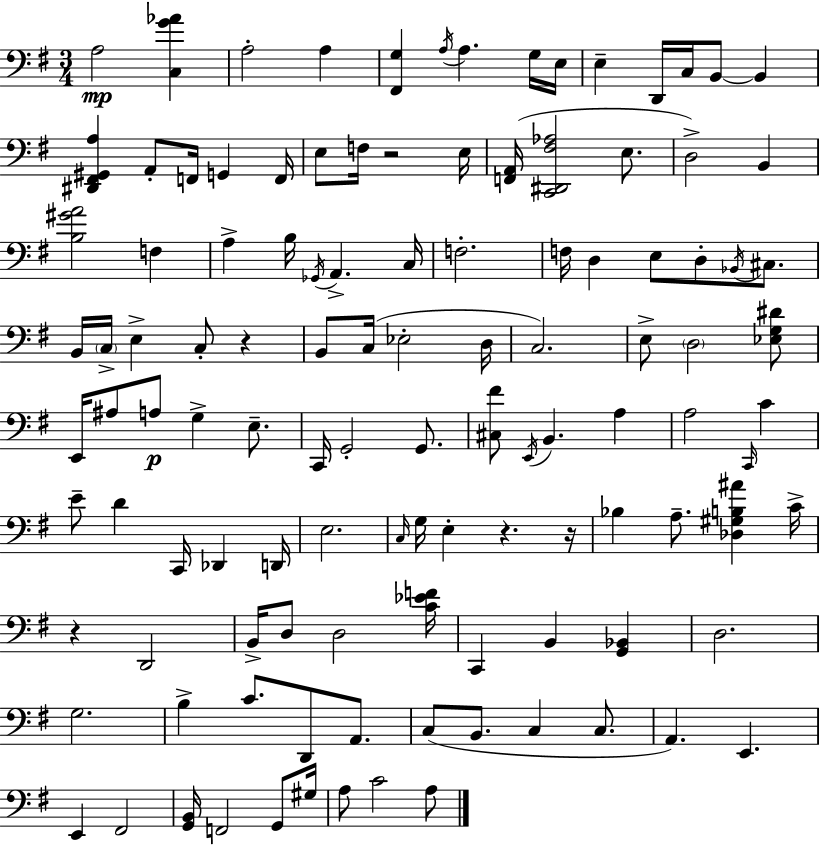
X:1
T:
M:3/4
L:1/8
K:Em clef=bass
!mp!A,4 [C,G_A]2 | .A,4 A,2 | [F,,G,]2 {/A,/2} A,3 G,/2 E,/2 | !tenuto!E,2 D,,/2 C,/2 B,,- B,,2 |
[^D,,F,,^G,,A,]2 .A,, =F,,/2 =G,,2 =F,,/2 | E, =F,/2 z4 E,/2 | ([=F,,A,,]/2 [C,,^D,,^F,_A,]4 E,3/2 | !accent!D,4) B,,2 |
[B,^GA]4 =F,2 | !accent!A,2 B,/2 {/_G,,/2} !accent!A,,3 C,/2 | .=F,6 | =F,/2 D,2 E, .D, {/_B,,/2} ^C,3/2 |
B,,/2 !accent!C,/2 !accent!E,2 .C, z2 | B,, (C,/2 ._E,4 D,/2 | C,6) | !accent!E, D,4 [_E,G,^D] |
E,,/2 ^A, !p!=A, !accent!G,2 !tenuto!E,3/2 | C,,/2 .G,,4 G,,3/2 | [^C,F] {/E,,/2} B,,3 A,2 | A,4 {C,,/2} C2 |
!tenuto!E D2 C,,/2 _D,,2 =D,,/2 | E,6 | {C,/2} G,/2 .E,2 z3 z/2 | _B,2 !tenuto!A,3/2 [_D,^G,=B,^A]2 !accent!C/2 |
z2 D,,4 | !accent!B,,/2 D, D,4 [C_E=F]/2 | C,,2 B,,2 [G,,_B,,]2 | D,6 |
G,6 | !accent!B,2 C3/2 D,, A,,3/2 | (C, B,,3/2 C,2 C,3/2 | A,,3) E,,3 |
E,,2 F,,4 | [G,,B,,]/2 =F,,4 G,, ^G,/2 | A, C4 A, |]